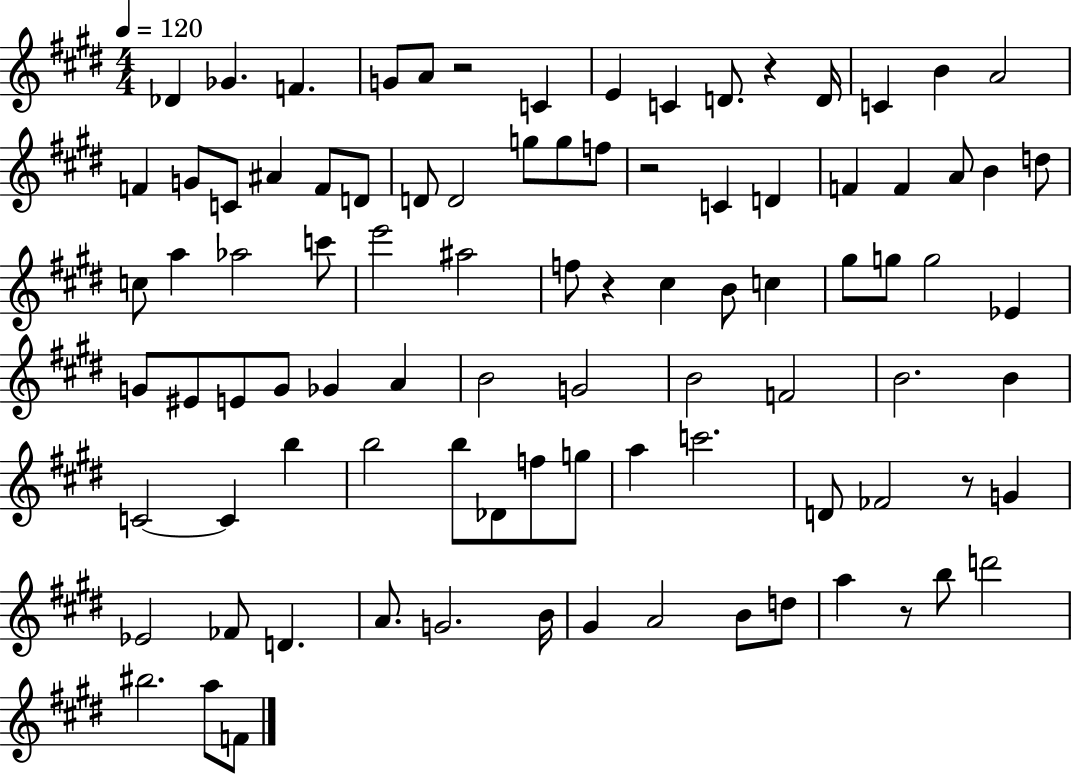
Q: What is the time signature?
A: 4/4